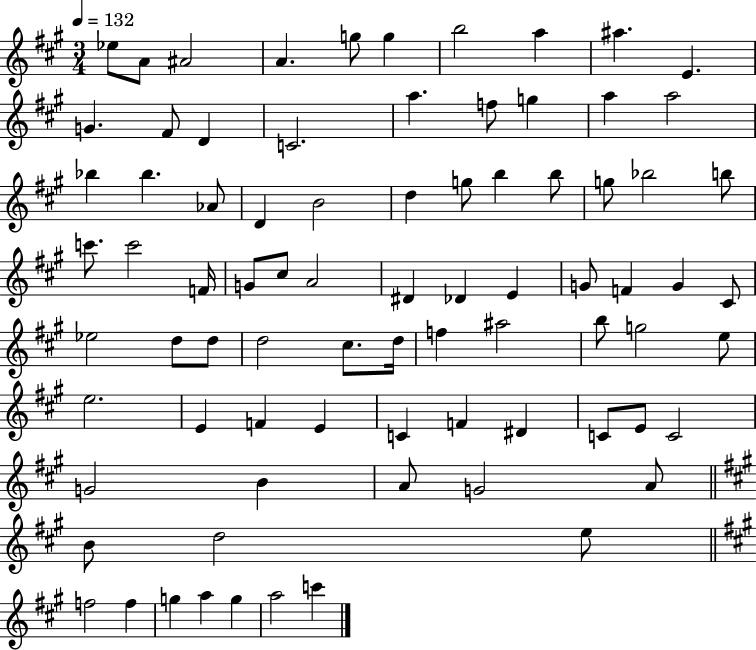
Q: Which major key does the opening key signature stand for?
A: A major